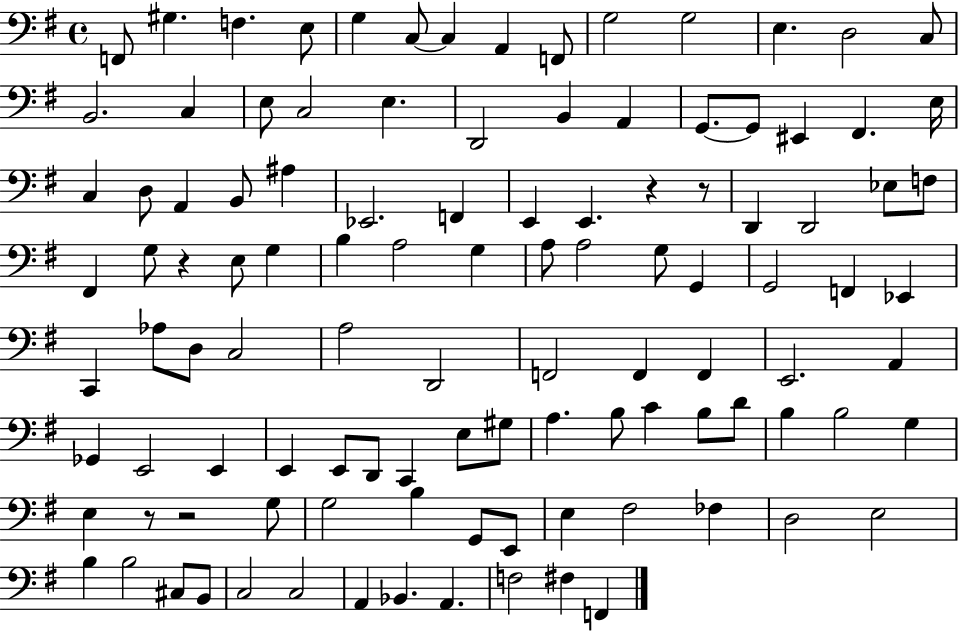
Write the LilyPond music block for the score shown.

{
  \clef bass
  \time 4/4
  \defaultTimeSignature
  \key g \major
  f,8 gis4. f4. e8 | g4 c8~ c4 a,4 f,8 | g2 g2 | e4. d2 c8 | \break b,2. c4 | e8 c2 e4. | d,2 b,4 a,4 | g,8.~ g,8 eis,4 fis,4. e16 | \break c4 d8 a,4 b,8 ais4 | ees,2. f,4 | e,4 e,4. r4 r8 | d,4 d,2 ees8 f8 | \break fis,4 g8 r4 e8 g4 | b4 a2 g4 | a8 a2 g8 g,4 | g,2 f,4 ees,4 | \break c,4 aes8 d8 c2 | a2 d,2 | f,2 f,4 f,4 | e,2. a,4 | \break ges,4 e,2 e,4 | e,4 e,8 d,8 c,4 e8 gis8 | a4. b8 c'4 b8 d'8 | b4 b2 g4 | \break e4 r8 r2 g8 | g2 b4 g,8 e,8 | e4 fis2 fes4 | d2 e2 | \break b4 b2 cis8 b,8 | c2 c2 | a,4 bes,4. a,4. | f2 fis4 f,4 | \break \bar "|."
}